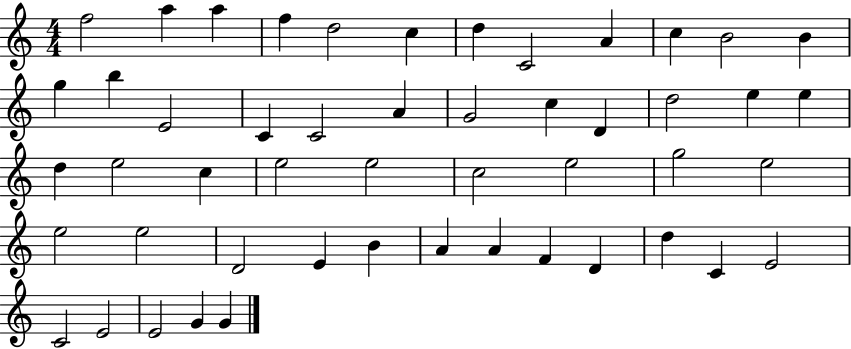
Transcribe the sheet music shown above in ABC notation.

X:1
T:
M:4/4
L:1/8
K:C
f4 a2 a2 | f2 d4 c2 | d2 C4 A2 | c2 B4 B2 |
g2 b2 E4 | C2 C4 A2 | G4 c2 D2 | d4 e2 e2 |
d2 e4 c2 | e4 e4 | c4 e4 | g4 e4 |
e4 e4 | D4 E2 B2 | A2 A2 F2 D2 | d2 C2 E4 |
C4 E4 | E4 G2 G2 |]